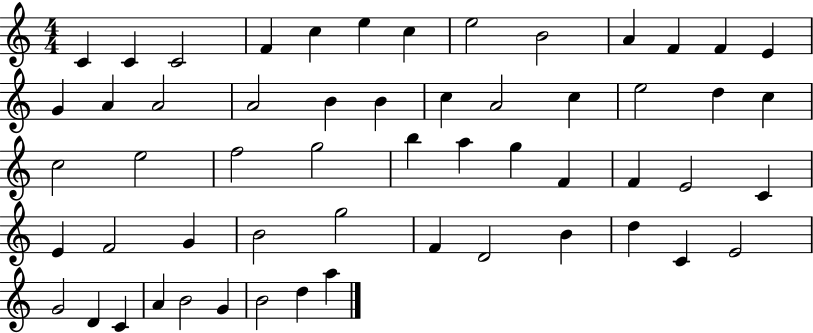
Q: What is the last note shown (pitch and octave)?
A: A5